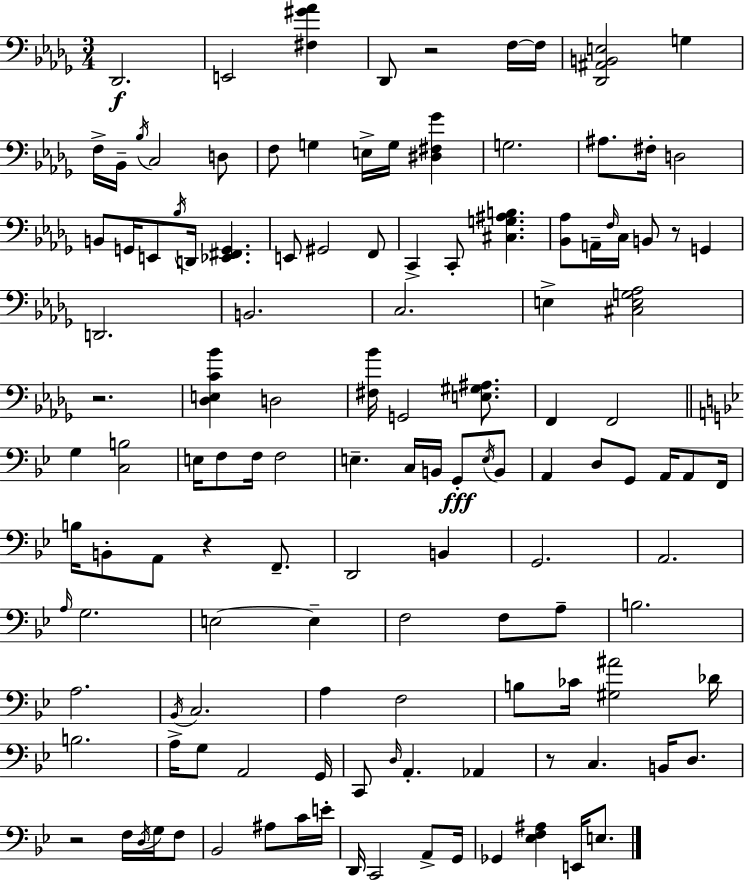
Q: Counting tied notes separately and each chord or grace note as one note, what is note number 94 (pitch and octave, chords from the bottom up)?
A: [G#3,A#4]